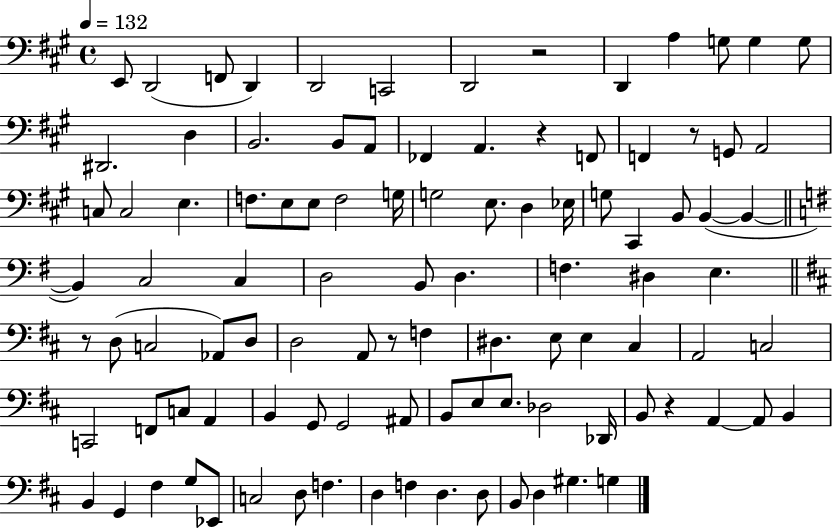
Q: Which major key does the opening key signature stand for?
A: A major